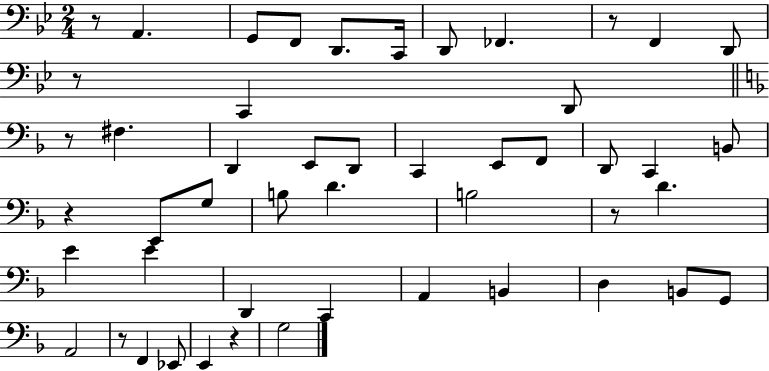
R/e A2/q. G2/e F2/e D2/e. C2/s D2/e Fb2/q. R/e F2/q D2/e R/e C2/q D2/e R/e F#3/q. D2/q E2/e D2/e C2/q E2/e F2/e D2/e C2/q B2/e R/q E2/e G3/e B3/e D4/q. B3/h R/e D4/q. E4/q E4/q D2/q C2/q A2/q B2/q D3/q B2/e G2/e A2/h R/e F2/q Eb2/e E2/q R/q G3/h